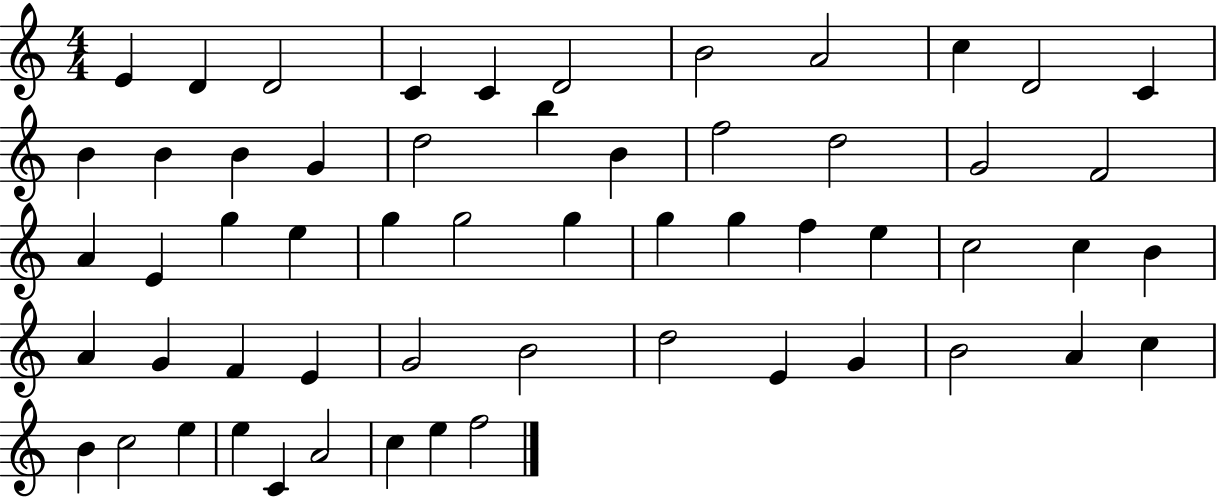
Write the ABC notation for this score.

X:1
T:
M:4/4
L:1/8
K:C
E2 D2 D4 | C2 C2 D4 | B4 A4 | c2 D4 C2 |
B2 B2 B2 G2 | d4 b2 B2 | f4 d4 | G4 F4 |
A2 E2 g2 e2 | g2 g4 g2 | g2 g2 f2 e2 | c4 c2 B2 |
A2 G2 F2 E2 | G4 B4 | d4 E2 G2 | B4 A2 c2 |
B2 c4 e2 | e2 C2 A4 | c2 e2 f4 |]